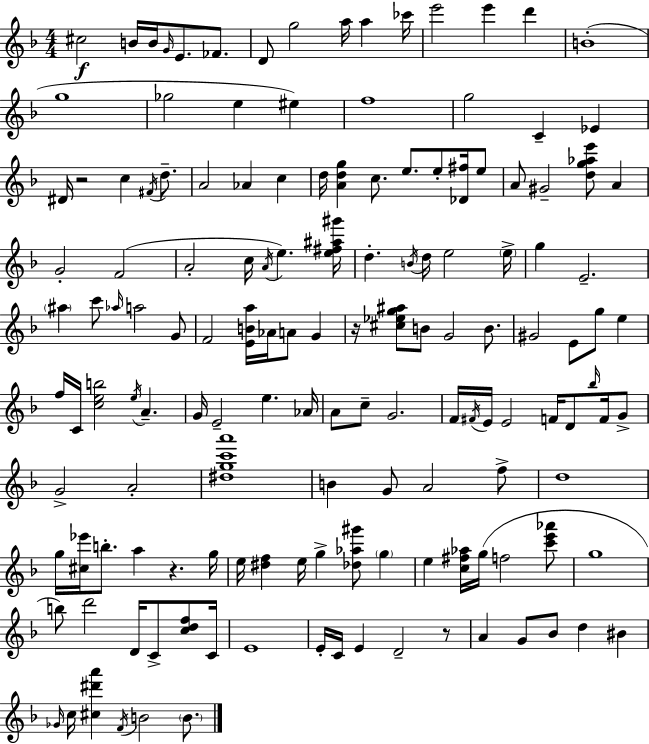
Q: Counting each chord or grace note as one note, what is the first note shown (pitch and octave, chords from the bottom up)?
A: C#5